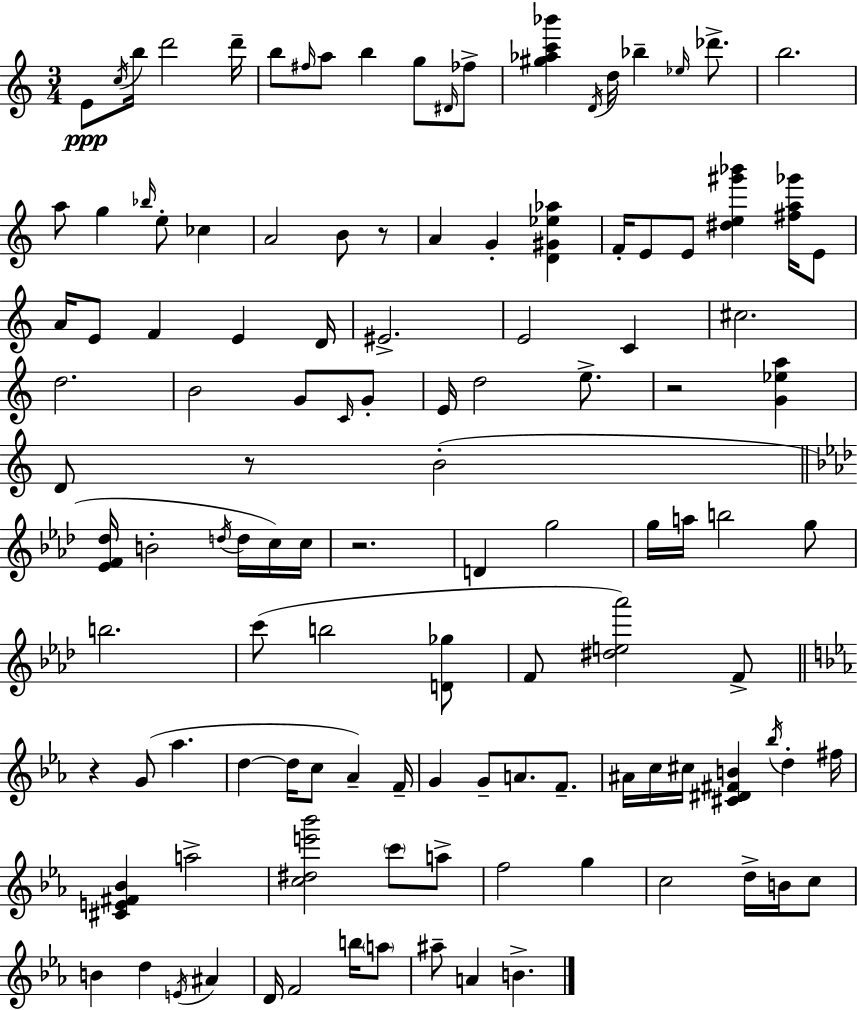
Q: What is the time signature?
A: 3/4